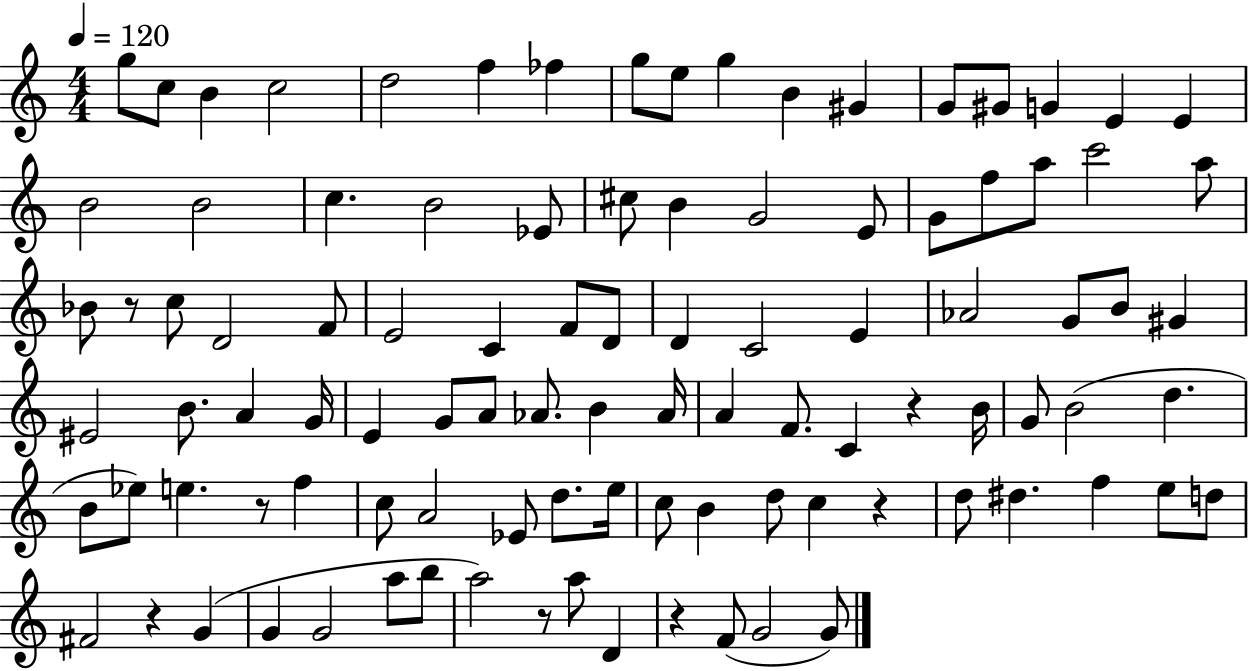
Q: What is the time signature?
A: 4/4